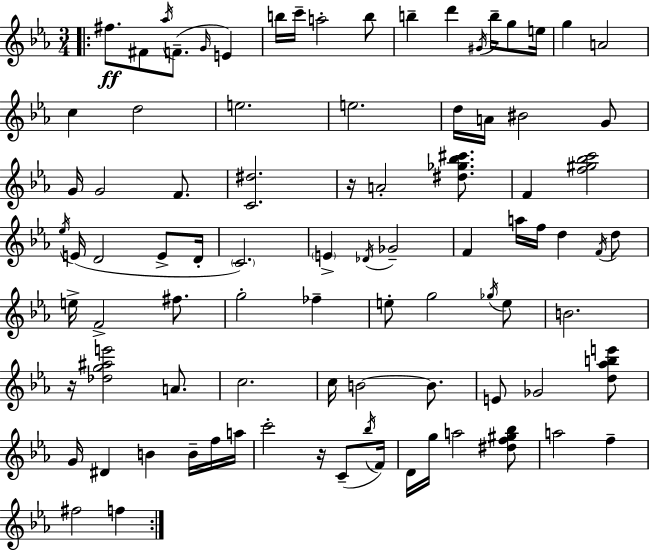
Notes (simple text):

F#5/e. F#4/e {Ab5/s} F4/e. {G4/s} E4/q B5/s C6/s A5/h B5/e B5/q D6/q {G#4/s} B5/s G5/e E5/s G5/q A4/h C5/q D5/h E5/h. E5/h. D5/s A4/s B#4/h G4/e G4/s G4/h F4/e. [C4,D#5]/h. R/s A4/h [D#5,Gb5,Bb5,C#6]/e. F4/q [F5,G#5,Bb5,C6]/h {Eb5/s} E4/s D4/h E4/e D4/s C4/h. E4/q {Db4/s} Gb4/h F4/q A5/s F5/s D5/q {F4/s} D5/e E5/s F4/h F#5/e. G5/h Fb5/q E5/e G5/h {Gb5/s} E5/e B4/h. R/s [Db5,G5,A#5,E6]/h A4/e. C5/h. C5/s B4/h B4/e. E4/e Gb4/h [D5,Ab5,B5,E6]/e G4/s D#4/q B4/q B4/s F5/s A5/s C6/h R/s C4/e {Bb5/s} F4/s D4/s G5/s A5/h [D#5,F5,G#5,Bb5]/e A5/h F5/q F#5/h F5/q